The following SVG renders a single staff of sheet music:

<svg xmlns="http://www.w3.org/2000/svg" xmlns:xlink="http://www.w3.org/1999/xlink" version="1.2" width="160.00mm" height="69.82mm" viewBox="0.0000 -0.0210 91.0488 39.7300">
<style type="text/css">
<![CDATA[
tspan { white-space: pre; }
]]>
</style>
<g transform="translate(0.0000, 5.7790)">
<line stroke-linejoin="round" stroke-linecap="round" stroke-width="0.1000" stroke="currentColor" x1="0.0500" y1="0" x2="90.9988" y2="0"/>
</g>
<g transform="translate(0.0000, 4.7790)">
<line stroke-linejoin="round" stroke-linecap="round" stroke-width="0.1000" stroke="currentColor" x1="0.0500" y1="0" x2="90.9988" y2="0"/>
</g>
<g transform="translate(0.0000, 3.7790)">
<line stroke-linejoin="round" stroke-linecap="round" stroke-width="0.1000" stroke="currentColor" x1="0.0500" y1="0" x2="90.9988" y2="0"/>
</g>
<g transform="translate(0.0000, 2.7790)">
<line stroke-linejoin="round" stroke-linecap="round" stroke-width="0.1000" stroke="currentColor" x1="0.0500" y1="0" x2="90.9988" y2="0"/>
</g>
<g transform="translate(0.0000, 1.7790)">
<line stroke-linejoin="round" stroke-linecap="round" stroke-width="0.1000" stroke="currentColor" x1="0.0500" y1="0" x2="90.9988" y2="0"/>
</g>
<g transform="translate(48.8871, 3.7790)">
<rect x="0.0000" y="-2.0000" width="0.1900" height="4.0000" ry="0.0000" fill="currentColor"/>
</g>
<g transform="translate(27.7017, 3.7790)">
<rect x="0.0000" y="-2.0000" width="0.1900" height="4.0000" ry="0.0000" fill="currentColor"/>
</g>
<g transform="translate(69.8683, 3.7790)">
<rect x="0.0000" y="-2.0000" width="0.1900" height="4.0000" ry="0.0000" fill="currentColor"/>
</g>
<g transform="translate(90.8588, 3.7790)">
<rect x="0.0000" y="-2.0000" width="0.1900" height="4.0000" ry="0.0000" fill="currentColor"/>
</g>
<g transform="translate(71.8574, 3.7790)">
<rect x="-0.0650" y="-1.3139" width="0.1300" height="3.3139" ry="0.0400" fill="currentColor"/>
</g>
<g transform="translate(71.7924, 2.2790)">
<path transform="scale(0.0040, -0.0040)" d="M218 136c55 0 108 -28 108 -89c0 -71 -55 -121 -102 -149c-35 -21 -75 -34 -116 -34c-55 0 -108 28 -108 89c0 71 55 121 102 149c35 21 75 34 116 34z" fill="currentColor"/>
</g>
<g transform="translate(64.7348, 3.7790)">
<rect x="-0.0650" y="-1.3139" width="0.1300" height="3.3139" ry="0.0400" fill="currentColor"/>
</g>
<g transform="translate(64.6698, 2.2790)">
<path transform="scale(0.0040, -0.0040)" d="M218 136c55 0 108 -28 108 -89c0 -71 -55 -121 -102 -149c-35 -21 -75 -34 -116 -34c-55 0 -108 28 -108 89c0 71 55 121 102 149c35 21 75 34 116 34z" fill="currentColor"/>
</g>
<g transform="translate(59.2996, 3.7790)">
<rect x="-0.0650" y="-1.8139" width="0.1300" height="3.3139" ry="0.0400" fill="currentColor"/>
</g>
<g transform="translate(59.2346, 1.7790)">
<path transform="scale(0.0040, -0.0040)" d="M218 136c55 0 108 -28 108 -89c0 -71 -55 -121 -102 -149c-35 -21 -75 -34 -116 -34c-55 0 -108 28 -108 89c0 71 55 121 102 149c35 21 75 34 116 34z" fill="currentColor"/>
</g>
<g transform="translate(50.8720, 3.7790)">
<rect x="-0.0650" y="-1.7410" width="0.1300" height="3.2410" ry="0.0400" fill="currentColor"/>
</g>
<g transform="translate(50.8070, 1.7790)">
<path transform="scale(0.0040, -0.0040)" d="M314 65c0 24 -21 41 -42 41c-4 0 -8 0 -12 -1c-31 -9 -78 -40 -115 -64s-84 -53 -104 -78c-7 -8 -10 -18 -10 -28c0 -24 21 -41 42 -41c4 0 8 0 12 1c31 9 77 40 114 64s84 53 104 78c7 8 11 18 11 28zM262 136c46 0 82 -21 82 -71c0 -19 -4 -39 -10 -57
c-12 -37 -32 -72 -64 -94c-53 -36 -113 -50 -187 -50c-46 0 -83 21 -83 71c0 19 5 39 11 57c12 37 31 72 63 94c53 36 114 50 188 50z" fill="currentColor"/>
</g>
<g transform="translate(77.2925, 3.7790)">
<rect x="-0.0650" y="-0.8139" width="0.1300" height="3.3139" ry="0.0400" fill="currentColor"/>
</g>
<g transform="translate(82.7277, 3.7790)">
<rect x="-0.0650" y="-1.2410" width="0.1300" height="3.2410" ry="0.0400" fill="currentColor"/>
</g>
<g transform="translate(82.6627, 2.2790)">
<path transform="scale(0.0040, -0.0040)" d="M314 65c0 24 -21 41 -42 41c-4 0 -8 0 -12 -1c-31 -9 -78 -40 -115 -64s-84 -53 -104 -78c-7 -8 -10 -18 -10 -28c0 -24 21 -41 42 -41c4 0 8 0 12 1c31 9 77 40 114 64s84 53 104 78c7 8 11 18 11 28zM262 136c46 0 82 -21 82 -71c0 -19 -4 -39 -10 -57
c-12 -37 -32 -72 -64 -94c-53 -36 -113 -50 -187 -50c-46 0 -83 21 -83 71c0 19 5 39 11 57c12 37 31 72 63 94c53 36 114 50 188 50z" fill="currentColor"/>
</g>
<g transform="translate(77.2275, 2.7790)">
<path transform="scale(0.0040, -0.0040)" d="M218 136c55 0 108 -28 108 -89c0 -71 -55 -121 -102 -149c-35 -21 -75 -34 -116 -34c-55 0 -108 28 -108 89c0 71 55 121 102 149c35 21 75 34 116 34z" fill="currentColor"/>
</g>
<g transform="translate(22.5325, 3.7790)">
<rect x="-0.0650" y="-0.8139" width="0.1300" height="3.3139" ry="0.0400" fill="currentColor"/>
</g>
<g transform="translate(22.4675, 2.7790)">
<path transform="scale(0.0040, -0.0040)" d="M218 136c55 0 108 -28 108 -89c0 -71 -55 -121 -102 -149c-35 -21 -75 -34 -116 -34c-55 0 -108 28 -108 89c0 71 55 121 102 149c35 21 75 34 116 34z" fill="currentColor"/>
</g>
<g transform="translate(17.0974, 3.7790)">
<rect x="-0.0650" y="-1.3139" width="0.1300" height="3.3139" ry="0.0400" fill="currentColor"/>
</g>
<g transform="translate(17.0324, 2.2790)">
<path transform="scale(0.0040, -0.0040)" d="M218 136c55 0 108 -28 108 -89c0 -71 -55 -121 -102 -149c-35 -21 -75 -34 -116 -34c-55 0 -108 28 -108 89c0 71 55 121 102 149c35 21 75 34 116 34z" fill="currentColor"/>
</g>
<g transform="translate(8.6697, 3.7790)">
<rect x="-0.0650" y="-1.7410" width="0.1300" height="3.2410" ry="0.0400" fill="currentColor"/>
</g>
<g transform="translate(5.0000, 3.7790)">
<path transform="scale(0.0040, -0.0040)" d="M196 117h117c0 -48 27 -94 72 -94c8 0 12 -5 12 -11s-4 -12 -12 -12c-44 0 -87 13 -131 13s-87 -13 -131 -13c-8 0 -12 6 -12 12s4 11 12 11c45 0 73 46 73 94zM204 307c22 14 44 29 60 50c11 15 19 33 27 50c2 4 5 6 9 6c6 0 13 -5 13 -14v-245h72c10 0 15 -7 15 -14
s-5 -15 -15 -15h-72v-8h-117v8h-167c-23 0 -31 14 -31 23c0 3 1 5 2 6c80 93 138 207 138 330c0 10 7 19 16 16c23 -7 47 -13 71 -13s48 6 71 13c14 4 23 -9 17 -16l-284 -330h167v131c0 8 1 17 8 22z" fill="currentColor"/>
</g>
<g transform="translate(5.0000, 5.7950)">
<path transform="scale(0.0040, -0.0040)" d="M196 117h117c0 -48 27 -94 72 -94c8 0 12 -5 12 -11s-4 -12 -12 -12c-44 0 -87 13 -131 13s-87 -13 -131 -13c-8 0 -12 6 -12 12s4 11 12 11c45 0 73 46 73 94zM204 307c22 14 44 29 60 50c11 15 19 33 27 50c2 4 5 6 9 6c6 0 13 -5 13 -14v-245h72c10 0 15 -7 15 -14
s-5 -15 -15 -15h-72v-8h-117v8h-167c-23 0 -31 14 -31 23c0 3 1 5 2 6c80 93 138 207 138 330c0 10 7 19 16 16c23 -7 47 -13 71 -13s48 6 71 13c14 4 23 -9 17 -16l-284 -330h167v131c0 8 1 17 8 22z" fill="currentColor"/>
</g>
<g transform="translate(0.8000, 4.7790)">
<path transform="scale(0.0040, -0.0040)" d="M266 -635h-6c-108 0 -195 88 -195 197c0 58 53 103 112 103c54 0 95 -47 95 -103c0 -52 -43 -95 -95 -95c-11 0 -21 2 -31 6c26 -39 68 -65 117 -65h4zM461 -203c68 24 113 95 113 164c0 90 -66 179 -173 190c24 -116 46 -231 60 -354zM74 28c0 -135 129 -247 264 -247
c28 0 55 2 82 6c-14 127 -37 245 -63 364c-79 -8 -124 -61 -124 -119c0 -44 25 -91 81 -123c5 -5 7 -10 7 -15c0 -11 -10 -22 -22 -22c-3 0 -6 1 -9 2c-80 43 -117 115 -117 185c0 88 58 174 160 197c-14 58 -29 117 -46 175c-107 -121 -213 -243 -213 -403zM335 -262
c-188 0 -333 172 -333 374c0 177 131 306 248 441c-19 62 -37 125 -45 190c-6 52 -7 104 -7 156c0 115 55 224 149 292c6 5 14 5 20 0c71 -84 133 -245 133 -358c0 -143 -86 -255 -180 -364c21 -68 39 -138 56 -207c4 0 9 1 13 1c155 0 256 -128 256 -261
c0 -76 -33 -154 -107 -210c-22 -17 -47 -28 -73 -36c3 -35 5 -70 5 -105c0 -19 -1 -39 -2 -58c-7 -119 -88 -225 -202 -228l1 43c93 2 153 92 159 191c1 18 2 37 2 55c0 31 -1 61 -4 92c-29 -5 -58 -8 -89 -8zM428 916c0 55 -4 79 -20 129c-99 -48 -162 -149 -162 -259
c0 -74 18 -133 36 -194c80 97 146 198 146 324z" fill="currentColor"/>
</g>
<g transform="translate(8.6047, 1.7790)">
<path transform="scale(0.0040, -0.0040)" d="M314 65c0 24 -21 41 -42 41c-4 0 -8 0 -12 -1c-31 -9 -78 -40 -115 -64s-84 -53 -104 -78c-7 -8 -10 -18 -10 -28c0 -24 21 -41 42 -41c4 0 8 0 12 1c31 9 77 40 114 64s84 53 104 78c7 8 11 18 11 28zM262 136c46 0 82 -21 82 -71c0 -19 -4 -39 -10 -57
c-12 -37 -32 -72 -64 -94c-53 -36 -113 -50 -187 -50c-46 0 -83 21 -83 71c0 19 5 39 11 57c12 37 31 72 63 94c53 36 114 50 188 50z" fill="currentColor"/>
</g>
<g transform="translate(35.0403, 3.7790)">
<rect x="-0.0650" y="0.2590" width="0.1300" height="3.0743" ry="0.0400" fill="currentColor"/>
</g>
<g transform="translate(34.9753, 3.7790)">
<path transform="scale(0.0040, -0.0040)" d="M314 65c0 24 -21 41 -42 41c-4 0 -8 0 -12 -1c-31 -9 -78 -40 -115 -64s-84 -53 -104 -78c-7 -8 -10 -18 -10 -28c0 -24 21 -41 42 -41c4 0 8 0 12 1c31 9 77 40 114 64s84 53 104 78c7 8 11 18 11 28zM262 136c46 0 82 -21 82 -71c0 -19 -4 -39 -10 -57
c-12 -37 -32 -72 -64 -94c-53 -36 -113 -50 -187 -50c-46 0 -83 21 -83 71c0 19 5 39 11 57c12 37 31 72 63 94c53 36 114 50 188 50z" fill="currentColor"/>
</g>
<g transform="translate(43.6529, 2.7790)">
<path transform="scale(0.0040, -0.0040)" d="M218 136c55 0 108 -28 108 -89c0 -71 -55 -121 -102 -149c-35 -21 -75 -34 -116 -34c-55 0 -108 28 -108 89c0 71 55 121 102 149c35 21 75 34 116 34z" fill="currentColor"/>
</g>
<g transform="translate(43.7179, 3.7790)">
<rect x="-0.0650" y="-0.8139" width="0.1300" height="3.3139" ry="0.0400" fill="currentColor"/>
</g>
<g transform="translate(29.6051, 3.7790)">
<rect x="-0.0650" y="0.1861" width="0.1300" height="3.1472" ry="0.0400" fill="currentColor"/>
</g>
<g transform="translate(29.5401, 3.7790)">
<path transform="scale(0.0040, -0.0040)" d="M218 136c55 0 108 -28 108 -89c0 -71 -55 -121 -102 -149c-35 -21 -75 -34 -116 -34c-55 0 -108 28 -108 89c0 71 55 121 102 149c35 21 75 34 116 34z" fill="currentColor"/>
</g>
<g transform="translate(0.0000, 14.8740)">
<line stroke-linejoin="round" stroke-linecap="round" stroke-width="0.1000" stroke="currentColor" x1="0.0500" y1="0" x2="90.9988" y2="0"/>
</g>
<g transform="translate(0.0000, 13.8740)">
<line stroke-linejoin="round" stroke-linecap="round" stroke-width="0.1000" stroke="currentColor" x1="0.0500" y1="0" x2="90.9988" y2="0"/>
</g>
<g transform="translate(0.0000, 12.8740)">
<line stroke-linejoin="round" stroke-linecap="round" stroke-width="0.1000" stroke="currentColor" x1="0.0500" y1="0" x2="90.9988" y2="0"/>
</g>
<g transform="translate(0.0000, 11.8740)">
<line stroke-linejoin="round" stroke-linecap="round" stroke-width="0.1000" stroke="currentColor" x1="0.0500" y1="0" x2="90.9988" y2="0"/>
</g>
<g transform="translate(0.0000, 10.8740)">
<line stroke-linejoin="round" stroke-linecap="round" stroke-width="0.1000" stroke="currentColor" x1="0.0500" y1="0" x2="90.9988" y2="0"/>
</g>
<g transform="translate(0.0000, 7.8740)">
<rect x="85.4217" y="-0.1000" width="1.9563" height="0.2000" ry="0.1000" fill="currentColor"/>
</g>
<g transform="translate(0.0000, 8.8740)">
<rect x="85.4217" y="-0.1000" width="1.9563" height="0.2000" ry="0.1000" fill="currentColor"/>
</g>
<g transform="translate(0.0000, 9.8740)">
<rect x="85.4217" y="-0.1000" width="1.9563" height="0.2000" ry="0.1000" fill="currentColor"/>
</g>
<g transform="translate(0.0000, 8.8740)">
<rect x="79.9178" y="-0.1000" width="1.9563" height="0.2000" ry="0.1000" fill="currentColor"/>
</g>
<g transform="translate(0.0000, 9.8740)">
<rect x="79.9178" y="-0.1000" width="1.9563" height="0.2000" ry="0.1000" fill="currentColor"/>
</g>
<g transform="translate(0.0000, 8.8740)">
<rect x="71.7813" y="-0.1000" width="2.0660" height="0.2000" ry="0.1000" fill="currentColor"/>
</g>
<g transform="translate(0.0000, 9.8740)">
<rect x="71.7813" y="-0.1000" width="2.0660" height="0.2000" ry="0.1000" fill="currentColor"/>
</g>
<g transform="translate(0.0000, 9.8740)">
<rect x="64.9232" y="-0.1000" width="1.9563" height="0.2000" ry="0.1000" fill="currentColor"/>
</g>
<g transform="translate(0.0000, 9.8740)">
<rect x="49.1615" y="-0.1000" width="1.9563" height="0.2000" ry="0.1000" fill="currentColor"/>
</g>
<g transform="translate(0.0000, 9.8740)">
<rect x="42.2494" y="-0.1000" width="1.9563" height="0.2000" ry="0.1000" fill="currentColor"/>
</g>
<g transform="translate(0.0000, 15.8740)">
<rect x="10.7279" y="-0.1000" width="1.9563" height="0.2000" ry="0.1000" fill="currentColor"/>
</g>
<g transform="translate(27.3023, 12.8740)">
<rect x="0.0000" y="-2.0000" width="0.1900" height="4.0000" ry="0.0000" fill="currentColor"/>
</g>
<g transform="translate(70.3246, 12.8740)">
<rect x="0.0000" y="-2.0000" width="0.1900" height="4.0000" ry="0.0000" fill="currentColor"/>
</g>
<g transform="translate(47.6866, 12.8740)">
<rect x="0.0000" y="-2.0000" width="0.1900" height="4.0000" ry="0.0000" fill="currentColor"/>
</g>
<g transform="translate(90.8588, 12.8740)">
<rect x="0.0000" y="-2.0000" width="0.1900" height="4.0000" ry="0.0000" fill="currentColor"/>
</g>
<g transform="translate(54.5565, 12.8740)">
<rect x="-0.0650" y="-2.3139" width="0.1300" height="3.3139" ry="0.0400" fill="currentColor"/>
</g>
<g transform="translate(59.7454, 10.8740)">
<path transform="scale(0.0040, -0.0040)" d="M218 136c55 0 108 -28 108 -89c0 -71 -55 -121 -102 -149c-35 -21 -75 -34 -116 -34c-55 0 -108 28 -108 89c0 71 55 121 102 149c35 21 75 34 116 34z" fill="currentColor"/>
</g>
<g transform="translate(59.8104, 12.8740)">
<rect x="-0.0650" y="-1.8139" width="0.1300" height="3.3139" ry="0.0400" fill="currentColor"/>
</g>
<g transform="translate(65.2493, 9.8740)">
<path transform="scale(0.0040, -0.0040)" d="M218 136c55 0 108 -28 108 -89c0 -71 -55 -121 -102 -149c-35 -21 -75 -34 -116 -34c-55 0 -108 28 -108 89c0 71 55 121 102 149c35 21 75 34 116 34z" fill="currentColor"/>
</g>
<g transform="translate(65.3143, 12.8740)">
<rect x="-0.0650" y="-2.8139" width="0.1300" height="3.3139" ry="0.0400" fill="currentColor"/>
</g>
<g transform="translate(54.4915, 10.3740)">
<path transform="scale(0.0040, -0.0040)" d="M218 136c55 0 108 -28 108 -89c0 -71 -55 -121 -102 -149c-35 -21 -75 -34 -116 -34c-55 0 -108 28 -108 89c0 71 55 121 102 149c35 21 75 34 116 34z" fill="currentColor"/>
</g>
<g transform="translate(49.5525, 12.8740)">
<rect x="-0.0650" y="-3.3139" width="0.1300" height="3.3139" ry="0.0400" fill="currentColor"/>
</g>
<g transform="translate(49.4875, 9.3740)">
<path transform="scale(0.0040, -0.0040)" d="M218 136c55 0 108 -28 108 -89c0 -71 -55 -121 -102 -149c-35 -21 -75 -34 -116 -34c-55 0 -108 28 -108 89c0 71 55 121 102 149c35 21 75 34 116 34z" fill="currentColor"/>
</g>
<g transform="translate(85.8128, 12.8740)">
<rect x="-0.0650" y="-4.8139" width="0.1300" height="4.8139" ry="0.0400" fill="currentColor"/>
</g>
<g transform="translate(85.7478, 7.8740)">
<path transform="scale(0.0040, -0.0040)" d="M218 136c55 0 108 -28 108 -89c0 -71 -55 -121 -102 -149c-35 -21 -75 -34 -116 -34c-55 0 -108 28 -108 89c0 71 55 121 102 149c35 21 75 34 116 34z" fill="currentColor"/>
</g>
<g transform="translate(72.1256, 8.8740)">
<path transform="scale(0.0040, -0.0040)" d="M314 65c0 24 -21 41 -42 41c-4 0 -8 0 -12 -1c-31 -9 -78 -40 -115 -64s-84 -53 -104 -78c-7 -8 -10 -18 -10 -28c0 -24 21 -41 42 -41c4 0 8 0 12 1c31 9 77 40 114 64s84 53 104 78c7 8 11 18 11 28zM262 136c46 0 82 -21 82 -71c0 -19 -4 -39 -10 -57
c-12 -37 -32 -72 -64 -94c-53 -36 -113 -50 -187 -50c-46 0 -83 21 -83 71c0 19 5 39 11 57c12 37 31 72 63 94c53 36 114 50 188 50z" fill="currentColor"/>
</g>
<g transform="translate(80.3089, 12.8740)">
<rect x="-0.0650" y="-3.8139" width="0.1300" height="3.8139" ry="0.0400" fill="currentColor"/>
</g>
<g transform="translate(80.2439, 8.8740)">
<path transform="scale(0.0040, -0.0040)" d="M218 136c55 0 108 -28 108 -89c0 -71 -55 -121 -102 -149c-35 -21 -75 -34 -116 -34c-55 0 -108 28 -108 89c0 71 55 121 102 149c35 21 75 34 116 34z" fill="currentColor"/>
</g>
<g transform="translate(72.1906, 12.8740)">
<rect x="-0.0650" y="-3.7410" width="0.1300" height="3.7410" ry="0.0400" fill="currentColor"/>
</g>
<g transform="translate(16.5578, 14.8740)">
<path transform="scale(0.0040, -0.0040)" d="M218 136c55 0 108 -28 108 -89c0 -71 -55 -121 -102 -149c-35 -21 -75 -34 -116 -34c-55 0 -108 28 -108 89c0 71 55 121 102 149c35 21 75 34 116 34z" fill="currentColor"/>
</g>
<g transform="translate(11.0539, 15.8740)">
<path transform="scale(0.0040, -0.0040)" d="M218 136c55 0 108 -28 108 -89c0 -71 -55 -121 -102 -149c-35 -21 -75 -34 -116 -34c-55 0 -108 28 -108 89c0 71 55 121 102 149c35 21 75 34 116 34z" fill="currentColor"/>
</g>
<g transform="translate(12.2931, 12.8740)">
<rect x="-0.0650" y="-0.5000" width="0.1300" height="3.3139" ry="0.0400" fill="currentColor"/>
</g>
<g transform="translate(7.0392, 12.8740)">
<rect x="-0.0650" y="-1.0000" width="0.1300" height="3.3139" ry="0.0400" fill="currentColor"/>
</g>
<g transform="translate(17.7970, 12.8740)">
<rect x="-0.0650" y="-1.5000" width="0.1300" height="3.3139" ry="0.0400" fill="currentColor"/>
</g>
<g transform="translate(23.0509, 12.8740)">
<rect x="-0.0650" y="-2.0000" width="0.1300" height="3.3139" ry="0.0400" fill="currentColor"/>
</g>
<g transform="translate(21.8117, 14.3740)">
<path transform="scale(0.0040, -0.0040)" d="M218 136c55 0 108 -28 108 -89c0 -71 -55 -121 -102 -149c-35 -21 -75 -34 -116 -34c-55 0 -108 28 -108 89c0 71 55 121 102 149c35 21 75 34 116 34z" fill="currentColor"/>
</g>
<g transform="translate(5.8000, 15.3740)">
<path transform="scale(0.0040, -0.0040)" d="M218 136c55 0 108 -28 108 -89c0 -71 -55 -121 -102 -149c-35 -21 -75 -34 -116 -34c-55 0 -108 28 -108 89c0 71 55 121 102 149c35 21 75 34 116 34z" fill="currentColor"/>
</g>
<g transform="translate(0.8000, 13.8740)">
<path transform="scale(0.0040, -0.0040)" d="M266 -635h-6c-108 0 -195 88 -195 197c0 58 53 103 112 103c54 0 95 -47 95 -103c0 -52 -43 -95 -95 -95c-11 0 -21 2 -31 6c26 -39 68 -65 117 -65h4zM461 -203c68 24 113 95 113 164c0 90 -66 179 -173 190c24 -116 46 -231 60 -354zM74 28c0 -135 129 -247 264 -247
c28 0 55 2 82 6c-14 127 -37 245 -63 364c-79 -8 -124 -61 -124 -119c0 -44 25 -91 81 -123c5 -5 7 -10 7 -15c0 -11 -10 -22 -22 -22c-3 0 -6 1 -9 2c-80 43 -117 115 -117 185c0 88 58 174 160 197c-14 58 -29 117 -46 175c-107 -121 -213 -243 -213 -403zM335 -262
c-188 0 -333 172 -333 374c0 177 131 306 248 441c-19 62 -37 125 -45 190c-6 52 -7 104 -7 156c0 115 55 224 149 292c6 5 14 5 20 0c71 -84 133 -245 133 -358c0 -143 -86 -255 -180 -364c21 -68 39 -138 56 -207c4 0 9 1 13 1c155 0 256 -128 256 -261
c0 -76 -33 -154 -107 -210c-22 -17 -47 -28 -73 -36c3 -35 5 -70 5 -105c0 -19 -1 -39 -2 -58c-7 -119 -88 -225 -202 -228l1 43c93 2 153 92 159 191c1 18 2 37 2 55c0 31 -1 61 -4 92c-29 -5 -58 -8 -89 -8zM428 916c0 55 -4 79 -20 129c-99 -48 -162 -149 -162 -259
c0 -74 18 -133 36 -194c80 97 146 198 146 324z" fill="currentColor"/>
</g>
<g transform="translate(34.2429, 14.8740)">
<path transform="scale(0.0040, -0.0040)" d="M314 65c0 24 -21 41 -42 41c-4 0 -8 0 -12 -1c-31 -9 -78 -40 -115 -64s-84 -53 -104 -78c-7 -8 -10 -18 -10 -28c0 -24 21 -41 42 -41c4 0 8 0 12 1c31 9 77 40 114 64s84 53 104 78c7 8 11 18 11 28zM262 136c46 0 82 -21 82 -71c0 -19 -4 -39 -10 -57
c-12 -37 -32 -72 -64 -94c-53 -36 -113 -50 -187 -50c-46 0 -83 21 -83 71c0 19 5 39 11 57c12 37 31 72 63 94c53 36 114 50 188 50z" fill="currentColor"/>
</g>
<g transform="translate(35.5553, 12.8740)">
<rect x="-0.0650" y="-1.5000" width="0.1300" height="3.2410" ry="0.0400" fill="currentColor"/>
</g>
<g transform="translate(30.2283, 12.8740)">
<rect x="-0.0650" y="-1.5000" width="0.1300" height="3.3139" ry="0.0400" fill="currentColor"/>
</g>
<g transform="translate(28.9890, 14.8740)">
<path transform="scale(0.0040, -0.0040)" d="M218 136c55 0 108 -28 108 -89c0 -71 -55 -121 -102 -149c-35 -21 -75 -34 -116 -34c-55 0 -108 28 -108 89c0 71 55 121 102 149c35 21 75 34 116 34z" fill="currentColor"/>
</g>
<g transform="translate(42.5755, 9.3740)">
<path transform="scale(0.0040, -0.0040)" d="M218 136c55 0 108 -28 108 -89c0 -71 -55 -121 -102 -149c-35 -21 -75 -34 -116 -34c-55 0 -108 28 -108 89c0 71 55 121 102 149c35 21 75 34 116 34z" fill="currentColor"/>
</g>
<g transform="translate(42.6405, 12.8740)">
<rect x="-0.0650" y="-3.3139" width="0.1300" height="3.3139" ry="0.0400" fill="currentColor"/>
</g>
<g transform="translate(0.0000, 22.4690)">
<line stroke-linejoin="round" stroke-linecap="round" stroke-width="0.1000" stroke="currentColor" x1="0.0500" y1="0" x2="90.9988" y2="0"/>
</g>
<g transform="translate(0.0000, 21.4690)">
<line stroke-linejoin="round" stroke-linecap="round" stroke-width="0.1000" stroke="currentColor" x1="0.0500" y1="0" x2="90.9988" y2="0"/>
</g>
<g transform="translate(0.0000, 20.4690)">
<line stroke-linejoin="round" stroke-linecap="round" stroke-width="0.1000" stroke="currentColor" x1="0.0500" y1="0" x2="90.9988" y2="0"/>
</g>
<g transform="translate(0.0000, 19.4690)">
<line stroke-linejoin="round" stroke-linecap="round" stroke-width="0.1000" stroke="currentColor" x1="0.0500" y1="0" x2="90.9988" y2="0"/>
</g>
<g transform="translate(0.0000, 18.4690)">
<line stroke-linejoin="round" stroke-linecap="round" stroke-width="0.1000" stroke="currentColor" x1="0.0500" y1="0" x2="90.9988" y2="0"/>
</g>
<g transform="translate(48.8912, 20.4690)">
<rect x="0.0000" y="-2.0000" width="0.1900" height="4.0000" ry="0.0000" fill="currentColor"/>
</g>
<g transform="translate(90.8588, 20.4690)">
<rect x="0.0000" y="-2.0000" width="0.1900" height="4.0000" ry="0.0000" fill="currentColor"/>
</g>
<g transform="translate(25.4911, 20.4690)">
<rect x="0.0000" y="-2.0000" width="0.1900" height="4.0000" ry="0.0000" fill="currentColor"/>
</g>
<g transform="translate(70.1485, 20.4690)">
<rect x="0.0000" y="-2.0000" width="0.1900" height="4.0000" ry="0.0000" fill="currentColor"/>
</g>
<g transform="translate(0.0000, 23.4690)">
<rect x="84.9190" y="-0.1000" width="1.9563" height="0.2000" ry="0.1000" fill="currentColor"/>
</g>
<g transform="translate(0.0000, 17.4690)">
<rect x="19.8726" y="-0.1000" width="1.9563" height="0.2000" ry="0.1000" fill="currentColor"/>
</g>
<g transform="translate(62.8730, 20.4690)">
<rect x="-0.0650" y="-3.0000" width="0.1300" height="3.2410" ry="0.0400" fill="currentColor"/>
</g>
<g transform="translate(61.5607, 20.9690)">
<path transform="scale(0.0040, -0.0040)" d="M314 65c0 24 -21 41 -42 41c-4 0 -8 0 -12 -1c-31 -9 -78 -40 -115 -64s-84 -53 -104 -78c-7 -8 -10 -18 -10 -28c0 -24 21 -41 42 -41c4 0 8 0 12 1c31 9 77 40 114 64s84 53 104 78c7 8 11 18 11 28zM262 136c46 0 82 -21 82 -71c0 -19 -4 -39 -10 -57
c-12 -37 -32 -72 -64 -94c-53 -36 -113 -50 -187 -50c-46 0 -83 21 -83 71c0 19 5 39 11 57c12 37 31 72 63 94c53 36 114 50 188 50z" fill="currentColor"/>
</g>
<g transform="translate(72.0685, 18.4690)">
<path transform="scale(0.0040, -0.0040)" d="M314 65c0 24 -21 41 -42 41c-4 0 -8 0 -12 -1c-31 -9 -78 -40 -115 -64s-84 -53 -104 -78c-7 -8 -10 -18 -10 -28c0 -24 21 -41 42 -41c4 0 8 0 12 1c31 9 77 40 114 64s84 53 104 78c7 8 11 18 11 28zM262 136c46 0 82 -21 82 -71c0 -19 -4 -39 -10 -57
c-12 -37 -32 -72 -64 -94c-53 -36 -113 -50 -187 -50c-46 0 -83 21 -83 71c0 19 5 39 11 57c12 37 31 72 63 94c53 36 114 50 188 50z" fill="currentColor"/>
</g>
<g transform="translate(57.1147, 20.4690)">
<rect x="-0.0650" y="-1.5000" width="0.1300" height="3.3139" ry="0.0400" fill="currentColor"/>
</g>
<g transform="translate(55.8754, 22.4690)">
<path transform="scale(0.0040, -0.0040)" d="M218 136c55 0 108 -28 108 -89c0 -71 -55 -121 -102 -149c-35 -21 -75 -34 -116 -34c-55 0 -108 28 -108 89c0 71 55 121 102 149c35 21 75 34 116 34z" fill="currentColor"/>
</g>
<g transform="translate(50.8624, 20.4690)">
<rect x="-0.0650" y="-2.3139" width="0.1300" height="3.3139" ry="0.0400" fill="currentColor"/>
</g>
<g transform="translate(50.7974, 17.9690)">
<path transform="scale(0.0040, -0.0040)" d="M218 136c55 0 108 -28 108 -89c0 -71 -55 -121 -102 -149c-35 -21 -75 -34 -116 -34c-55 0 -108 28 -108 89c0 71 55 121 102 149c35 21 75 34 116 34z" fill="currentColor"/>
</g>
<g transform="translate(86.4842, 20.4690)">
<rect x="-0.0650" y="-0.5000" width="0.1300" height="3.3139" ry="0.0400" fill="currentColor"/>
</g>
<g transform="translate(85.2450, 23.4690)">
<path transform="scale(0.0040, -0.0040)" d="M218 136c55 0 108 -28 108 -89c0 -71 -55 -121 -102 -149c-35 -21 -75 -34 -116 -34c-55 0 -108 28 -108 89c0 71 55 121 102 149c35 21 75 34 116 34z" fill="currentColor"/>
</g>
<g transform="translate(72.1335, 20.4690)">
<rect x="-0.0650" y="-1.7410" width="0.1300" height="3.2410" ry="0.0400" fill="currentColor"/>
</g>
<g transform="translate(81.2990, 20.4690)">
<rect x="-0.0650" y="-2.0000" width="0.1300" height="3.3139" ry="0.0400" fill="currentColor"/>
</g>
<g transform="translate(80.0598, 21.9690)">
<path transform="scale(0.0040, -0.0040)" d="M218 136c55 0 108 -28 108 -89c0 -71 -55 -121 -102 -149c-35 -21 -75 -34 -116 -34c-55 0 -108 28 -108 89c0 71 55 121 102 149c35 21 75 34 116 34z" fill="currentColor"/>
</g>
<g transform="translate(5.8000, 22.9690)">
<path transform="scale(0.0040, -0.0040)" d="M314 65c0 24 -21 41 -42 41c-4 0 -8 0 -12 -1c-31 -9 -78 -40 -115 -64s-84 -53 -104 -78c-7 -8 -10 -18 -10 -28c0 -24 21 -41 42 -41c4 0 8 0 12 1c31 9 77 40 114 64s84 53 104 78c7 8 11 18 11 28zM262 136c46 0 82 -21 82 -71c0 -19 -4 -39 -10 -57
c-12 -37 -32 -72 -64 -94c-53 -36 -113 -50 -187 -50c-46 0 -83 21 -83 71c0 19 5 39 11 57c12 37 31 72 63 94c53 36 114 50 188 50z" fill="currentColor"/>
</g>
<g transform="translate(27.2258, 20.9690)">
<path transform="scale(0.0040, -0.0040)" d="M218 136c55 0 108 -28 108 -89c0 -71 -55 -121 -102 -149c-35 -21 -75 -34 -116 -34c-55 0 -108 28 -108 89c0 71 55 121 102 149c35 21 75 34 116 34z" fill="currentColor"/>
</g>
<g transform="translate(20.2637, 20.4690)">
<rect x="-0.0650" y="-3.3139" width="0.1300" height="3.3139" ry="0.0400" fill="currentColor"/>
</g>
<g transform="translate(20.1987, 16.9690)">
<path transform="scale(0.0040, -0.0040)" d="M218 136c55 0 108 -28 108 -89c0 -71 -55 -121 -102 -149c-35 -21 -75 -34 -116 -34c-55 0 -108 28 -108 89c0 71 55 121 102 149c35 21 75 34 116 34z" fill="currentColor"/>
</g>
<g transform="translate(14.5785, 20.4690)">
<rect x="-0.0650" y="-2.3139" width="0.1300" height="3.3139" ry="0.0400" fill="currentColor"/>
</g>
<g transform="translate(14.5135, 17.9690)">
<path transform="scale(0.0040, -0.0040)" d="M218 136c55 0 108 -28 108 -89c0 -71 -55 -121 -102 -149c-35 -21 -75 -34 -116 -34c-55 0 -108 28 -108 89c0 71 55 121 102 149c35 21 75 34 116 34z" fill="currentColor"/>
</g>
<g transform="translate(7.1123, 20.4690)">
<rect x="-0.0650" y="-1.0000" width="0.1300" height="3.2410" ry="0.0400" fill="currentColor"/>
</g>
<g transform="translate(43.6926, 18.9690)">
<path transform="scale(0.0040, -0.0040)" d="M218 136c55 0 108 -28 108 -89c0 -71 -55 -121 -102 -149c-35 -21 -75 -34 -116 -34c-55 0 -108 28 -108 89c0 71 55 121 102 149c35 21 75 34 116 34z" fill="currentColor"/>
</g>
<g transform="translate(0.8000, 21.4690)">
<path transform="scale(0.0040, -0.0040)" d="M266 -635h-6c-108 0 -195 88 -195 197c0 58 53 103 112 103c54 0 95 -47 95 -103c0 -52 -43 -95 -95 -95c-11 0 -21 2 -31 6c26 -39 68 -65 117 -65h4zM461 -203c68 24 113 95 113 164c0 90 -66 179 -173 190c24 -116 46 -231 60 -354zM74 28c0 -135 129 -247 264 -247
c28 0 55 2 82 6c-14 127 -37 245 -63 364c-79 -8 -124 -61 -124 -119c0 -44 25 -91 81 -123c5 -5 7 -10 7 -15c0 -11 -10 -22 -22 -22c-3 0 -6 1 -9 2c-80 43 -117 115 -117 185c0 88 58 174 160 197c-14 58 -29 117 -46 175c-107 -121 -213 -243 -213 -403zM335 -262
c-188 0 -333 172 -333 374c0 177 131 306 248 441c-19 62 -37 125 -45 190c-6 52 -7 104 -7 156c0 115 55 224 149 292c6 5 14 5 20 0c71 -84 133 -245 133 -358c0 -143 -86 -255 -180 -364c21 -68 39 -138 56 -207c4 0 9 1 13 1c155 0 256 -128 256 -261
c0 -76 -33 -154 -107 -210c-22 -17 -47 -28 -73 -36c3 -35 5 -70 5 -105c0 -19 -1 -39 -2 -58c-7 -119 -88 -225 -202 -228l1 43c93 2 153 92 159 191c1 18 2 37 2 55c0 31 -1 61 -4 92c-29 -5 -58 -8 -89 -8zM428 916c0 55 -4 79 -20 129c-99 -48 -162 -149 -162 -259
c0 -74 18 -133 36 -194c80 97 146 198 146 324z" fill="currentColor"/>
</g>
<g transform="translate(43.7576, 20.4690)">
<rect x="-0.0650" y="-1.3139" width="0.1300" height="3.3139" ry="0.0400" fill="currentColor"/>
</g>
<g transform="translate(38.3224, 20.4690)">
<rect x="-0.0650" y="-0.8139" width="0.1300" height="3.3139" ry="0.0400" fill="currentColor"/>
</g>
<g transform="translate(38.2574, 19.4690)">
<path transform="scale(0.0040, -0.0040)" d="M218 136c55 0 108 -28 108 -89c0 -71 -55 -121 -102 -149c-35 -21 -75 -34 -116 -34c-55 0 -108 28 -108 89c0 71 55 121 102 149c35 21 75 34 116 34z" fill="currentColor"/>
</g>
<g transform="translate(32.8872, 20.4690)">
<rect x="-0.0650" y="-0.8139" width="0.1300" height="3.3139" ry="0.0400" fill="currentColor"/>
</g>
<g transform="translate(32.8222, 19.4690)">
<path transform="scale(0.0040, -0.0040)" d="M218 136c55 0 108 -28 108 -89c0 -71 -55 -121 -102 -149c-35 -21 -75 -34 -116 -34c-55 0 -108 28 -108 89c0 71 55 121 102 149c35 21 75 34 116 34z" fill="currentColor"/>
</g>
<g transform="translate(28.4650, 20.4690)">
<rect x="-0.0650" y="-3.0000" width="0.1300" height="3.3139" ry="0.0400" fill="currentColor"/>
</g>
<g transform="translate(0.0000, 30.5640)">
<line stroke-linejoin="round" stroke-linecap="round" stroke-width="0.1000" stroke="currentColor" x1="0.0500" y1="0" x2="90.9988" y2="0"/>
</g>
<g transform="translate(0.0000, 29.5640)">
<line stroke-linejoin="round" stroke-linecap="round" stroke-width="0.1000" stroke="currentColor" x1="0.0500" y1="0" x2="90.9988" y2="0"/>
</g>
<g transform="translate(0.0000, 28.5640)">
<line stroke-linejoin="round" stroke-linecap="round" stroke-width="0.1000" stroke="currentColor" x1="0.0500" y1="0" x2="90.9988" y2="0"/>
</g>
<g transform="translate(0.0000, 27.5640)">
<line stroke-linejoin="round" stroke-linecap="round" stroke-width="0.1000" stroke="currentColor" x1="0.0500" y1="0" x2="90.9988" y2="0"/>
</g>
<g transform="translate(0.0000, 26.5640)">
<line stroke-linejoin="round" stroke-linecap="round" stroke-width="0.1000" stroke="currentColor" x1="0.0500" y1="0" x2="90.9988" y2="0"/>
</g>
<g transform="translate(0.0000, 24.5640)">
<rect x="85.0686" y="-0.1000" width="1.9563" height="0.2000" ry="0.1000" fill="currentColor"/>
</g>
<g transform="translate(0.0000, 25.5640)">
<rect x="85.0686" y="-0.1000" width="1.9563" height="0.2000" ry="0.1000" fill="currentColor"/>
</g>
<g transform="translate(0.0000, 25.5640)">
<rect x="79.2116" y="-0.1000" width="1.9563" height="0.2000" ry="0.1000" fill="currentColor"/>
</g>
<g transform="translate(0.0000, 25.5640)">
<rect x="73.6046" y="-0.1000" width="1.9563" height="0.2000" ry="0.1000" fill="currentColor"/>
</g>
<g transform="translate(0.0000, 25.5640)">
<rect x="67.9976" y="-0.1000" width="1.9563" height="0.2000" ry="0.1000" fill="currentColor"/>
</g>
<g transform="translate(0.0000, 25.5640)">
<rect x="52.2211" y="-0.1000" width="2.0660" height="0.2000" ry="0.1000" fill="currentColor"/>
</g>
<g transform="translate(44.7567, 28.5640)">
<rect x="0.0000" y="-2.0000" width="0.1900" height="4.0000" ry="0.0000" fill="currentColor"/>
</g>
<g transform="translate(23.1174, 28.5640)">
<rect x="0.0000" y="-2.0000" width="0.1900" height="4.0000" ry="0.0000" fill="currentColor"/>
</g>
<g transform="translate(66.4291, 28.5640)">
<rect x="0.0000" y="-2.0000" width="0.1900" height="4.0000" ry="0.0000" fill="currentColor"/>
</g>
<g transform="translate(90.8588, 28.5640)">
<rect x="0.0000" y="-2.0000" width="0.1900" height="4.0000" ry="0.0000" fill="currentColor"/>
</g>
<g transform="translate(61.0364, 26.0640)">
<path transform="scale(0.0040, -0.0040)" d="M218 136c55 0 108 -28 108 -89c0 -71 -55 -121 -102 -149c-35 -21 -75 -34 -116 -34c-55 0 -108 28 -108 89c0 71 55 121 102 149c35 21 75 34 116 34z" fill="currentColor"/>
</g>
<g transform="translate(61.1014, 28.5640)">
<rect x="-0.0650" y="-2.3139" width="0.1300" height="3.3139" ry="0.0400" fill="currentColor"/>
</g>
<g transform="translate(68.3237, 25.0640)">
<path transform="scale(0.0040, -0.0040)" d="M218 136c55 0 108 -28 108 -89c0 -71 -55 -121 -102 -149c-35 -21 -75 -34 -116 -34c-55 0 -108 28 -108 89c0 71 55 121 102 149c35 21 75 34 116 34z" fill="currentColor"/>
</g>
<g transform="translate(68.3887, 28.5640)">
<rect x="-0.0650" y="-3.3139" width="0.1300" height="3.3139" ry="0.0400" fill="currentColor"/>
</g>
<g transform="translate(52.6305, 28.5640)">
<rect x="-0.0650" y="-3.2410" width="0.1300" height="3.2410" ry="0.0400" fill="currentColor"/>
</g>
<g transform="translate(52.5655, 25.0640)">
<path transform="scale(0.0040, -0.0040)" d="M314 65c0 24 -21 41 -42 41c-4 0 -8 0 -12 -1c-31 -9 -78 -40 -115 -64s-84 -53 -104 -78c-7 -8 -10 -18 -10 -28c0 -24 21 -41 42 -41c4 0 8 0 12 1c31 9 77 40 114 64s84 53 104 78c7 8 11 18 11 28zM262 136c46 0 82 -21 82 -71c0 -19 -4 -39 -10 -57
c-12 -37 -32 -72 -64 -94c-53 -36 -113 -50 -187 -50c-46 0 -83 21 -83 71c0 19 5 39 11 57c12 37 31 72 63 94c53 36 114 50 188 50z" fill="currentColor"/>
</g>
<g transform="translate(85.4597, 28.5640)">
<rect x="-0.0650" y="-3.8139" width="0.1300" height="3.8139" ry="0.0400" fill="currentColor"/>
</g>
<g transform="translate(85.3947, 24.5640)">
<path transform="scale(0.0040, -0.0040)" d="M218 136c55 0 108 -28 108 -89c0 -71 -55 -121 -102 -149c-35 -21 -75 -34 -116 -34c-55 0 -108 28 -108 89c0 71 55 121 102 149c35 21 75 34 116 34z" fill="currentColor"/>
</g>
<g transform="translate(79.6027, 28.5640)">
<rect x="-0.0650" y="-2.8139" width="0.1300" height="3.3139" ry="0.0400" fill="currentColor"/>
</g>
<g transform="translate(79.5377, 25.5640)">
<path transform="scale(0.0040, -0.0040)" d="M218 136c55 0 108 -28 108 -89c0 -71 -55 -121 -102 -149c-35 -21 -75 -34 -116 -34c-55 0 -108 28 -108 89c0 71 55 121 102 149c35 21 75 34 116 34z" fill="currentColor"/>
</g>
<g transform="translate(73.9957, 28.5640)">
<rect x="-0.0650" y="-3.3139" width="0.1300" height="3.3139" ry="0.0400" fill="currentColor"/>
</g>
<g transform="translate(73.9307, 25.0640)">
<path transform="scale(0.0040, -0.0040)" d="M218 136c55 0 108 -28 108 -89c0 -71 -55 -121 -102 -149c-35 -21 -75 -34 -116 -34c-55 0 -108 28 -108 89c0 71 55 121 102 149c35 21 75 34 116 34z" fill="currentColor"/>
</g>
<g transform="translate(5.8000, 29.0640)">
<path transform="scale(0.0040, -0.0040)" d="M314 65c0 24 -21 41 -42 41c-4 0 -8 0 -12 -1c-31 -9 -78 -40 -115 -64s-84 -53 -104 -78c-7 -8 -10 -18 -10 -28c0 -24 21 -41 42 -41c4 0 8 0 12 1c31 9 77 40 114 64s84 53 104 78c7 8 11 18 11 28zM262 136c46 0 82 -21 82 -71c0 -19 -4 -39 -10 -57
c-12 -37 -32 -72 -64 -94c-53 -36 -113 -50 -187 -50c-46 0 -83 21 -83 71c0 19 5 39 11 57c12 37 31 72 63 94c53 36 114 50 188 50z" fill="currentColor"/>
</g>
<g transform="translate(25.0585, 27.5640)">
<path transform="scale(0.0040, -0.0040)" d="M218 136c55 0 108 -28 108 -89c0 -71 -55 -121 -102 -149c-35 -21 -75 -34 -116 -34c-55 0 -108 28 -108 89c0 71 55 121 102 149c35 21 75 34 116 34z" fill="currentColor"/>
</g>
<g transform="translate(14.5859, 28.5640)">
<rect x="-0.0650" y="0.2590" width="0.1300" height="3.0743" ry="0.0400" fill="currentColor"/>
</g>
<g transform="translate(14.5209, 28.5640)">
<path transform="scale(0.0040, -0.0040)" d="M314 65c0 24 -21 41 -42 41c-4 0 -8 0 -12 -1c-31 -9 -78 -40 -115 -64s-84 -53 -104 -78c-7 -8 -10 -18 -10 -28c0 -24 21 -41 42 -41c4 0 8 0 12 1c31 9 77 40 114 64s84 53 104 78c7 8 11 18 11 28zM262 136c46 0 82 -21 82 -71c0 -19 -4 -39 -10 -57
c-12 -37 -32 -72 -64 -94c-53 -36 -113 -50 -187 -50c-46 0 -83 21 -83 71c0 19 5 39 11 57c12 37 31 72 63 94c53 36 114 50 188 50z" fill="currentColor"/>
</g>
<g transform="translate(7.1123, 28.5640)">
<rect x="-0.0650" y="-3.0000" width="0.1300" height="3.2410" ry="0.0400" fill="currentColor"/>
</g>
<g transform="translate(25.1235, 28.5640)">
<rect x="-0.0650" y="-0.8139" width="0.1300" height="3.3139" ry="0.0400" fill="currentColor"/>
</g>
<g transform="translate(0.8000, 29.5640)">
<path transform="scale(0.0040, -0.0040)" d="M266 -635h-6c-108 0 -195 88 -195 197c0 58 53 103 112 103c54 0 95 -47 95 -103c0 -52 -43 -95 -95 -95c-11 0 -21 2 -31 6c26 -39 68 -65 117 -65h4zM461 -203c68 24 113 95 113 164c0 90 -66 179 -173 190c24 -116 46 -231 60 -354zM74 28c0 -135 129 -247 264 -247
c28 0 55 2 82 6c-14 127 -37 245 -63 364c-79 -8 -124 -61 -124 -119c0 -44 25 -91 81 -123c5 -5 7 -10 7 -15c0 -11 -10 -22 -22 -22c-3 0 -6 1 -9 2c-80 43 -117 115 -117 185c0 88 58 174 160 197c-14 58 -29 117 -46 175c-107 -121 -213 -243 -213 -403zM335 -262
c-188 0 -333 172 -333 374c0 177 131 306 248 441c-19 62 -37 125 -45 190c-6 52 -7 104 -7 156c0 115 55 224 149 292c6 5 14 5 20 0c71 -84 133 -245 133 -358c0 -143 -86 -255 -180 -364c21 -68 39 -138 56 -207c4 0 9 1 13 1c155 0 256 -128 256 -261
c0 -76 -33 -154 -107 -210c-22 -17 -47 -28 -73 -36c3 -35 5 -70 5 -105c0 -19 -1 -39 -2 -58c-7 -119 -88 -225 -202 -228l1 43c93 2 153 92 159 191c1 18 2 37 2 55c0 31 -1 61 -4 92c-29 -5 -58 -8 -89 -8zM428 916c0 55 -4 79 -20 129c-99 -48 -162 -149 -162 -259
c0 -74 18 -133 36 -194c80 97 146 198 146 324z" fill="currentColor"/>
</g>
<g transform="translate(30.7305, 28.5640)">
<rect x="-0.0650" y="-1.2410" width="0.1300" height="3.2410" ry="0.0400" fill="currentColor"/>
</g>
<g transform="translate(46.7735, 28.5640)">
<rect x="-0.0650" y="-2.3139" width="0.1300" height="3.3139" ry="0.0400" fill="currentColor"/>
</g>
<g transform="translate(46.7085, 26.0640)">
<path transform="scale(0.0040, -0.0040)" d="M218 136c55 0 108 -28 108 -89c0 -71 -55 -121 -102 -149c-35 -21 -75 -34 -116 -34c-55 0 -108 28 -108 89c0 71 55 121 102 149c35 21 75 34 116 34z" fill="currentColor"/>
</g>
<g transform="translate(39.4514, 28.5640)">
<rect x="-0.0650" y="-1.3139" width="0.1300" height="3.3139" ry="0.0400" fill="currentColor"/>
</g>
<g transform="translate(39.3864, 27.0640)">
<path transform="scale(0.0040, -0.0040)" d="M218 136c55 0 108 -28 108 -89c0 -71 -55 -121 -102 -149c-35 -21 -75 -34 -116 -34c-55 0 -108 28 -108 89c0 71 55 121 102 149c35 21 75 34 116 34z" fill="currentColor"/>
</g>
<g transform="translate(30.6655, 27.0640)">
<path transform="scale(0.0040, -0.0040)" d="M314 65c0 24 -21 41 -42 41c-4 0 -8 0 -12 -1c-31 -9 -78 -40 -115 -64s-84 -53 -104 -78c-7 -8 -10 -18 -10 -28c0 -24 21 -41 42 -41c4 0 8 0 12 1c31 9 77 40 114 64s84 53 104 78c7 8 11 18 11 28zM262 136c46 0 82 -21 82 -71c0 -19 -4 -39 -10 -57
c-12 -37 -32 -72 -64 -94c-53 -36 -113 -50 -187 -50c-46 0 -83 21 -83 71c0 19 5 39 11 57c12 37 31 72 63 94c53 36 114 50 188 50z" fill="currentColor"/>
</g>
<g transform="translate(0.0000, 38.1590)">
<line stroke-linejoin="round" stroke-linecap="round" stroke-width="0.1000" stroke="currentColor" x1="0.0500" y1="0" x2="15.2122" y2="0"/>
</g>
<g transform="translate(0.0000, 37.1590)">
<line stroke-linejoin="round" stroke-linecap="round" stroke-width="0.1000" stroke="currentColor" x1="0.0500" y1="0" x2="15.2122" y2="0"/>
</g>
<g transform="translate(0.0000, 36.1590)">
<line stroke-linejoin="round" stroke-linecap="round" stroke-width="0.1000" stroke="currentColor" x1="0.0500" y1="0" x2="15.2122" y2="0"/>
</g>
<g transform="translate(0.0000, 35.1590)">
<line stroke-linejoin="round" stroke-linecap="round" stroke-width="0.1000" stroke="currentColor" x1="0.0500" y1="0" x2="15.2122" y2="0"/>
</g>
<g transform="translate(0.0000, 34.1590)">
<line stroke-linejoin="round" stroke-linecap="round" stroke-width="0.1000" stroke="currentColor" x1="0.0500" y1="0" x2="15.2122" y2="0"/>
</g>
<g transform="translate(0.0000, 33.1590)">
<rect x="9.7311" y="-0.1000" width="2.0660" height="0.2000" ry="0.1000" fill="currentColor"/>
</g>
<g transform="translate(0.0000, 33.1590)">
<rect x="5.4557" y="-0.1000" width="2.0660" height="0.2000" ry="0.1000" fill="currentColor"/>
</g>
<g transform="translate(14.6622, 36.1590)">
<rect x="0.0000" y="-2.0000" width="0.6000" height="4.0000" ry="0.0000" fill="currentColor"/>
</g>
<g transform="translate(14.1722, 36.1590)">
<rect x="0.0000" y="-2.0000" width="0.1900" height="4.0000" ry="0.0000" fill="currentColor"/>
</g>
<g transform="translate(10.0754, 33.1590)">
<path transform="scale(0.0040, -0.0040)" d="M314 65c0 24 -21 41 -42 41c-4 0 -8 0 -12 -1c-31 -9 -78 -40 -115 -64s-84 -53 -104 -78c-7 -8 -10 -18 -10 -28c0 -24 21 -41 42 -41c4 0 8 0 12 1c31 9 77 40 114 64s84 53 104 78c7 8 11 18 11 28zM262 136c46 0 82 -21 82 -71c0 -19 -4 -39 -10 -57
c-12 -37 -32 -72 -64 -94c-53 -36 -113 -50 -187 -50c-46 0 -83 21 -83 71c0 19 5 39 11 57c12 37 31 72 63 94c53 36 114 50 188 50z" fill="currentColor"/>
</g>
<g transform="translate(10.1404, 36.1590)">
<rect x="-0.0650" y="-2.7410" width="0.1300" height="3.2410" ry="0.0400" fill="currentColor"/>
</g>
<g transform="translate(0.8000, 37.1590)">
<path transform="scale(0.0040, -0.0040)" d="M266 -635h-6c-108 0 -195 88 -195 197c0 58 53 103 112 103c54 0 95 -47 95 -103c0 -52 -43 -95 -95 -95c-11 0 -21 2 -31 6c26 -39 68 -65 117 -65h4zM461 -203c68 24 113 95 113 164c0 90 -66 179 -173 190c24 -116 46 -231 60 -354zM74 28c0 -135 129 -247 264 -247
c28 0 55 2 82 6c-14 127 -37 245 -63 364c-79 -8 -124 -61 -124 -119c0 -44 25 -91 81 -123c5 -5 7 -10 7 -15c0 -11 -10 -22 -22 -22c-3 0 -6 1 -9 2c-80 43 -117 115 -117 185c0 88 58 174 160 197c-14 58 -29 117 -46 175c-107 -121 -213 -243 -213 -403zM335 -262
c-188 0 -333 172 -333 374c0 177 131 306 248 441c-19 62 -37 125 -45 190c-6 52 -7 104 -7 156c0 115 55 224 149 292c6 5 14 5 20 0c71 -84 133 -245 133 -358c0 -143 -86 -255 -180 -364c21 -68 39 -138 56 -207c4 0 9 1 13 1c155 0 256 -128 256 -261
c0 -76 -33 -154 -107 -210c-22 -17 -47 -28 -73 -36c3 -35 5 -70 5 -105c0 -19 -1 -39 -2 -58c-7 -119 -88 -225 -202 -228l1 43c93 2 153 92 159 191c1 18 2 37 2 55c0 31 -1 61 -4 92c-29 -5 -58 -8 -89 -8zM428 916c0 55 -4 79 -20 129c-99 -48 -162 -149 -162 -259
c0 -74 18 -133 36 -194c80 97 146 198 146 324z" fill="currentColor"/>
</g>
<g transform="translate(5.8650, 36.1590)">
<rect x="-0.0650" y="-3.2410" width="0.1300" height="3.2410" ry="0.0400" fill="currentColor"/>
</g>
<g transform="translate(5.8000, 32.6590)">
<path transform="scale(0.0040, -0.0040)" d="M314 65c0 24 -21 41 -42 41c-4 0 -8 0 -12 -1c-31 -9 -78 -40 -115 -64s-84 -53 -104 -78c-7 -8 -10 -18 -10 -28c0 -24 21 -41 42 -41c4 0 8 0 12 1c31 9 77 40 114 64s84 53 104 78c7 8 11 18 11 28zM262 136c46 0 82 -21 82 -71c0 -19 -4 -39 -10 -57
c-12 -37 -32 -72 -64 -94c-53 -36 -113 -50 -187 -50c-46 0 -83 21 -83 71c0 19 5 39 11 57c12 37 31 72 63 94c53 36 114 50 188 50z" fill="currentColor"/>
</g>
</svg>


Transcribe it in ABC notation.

X:1
T:
M:4/4
L:1/8
K:C
f4 e2 d2 | B2 B4 d2 | f4 f2 e2 | e2 d2 e4 |
D2 C2 E2 F2 | E2 E4 b2 | b2 g2 f2 a2 | c'4 c'2 e'2 |
D4 g2 b2 | A2 d2 d2 e2 | g2 E2 A4 | f4 F2 C2 |
A4 B4 | d2 e4 e2 | g2 b4 g2 | b2 b2 a2 c'2 |
b4 a4 |]